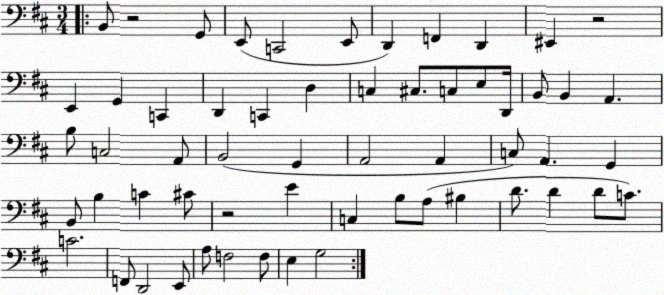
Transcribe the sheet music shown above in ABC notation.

X:1
T:
M:3/4
L:1/8
K:D clef=bass
|: B,, z4 G,, | (E,, =C,,4 E,, | D,,2) =F,,2 D,,2 | ^E,,2 z4 |
E,,2 G,,2 =C,,2 | D,,2 =C,,2 D,2 | =C,2 ^C,3/2 =C, E, D,,/2 | B,, B,,2 A,,3 |
B, =C,4 A,, | (B,,4 G,,2 | A,,4 A,,2 | =C,) A,,3 G,,2 |
B,, B,2 =C2 ^C | z4 E2 | =C,2 B, (A, ^B,2 | D3/2 D2 D =C3/2) |
=C6 | =F,, D,,4 E,, | A, =F,4 =F, | E,2 G,4 :|